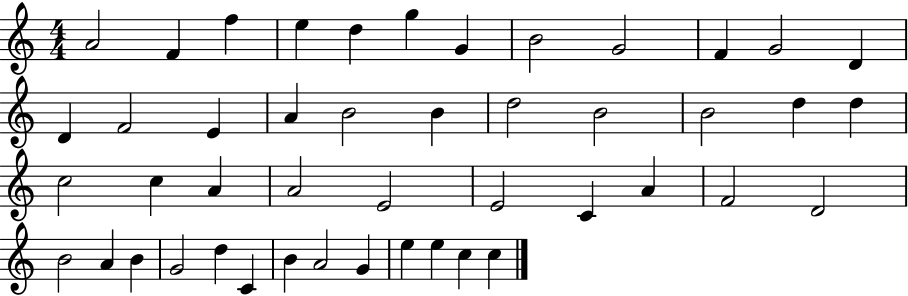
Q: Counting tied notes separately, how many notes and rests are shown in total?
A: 46